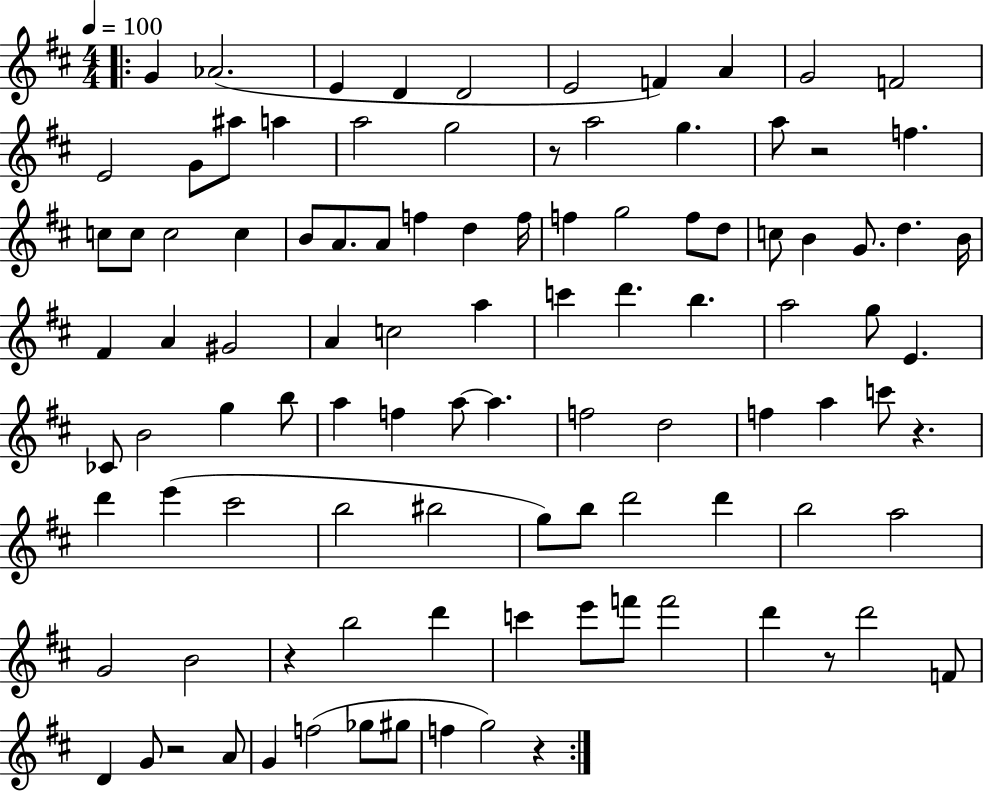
{
  \clef treble
  \numericTimeSignature
  \time 4/4
  \key d \major
  \tempo 4 = 100
  \repeat volta 2 { \bar ".|:" g'4 aes'2.( | e'4 d'4 d'2 | e'2 f'4) a'4 | g'2 f'2 | \break e'2 g'8 ais''8 a''4 | a''2 g''2 | r8 a''2 g''4. | a''8 r2 f''4. | \break c''8 c''8 c''2 c''4 | b'8 a'8. a'8 f''4 d''4 f''16 | f''4 g''2 f''8 d''8 | c''8 b'4 g'8. d''4. b'16 | \break fis'4 a'4 gis'2 | a'4 c''2 a''4 | c'''4 d'''4. b''4. | a''2 g''8 e'4. | \break ces'8 b'2 g''4 b''8 | a''4 f''4 a''8~ a''4. | f''2 d''2 | f''4 a''4 c'''8 r4. | \break d'''4 e'''4( cis'''2 | b''2 bis''2 | g''8) b''8 d'''2 d'''4 | b''2 a''2 | \break g'2 b'2 | r4 b''2 d'''4 | c'''4 e'''8 f'''8 f'''2 | d'''4 r8 d'''2 f'8 | \break d'4 g'8 r2 a'8 | g'4 f''2( ges''8 gis''8 | f''4 g''2) r4 | }
}